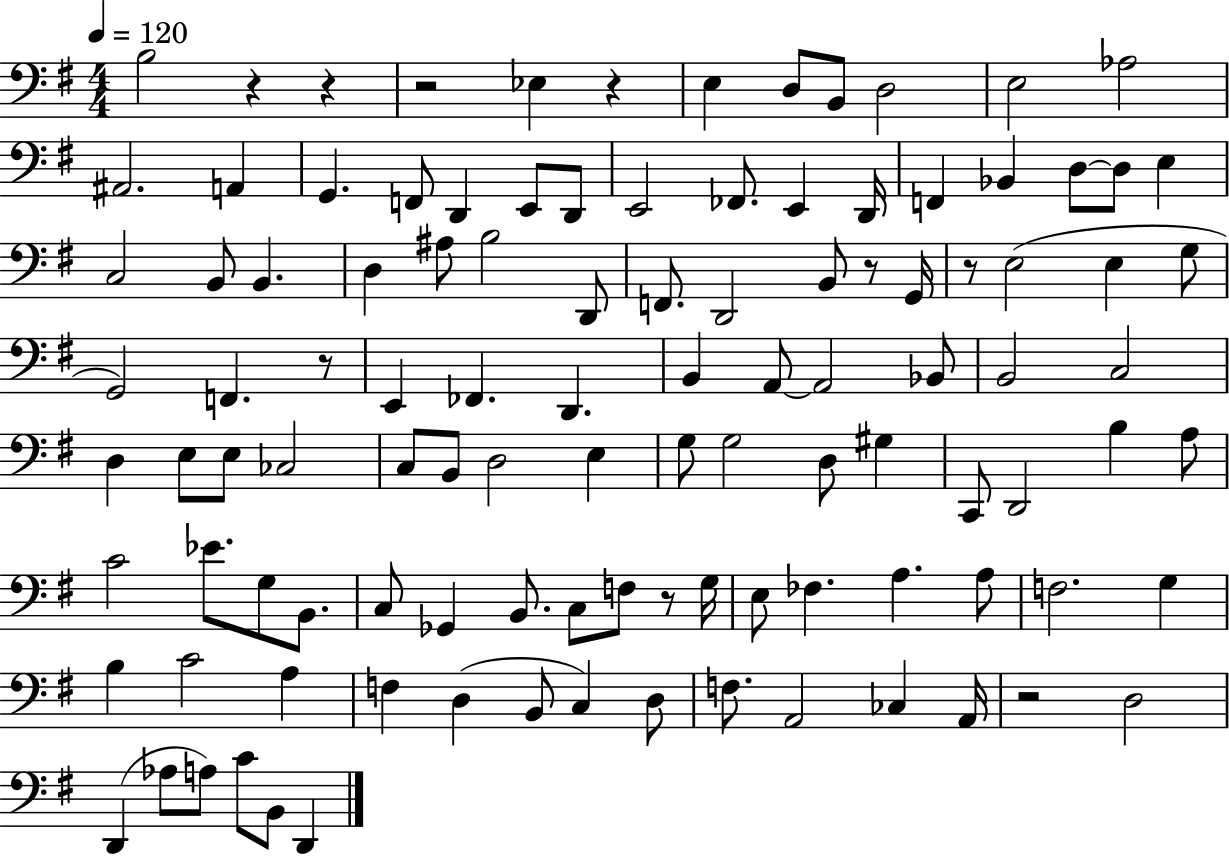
X:1
T:
M:4/4
L:1/8
Q:1/4=120
K:G clef=bass
B,4 z2 z2 | z4 _E,2 z2 | E,2 D, B,, D,4 | E,4 _A,4 |
^A,,6 =A,,2 | G,,3 =F,, D,,2 E,, D,, | E,,4 _F,,3/2 E,,2 D,,/2 | =F,,2 _B,,2 D,- D, E,2 |
C,4 B,, B,,3 | D,2 ^A, B,4 D,, | =F,,3/2 D,,4 B,, z G,,/2 | z (E,4 E,2 G, |
G,,4) =F,,3 z | E,,2 _F,,3 D,,3 | B,,2 A,,- A,,4 _B,, | B,,4 C,4 |
D,2 E, E, _C,4 | C, B,, D,4 E,2 | G, G,4 D, ^G,2 | C,, D,,4 B,2 A, |
C4 _E3/2 G, B,,3/2 | C, _G,,2 B,,3/2 C, =F, z =G,/2 | E, _F,3 A,3 A, | =F,6 G,2 |
B,2 C4 A,2 | =F,2 (D,2 B,, C,2) D, | =F,3/2 A,,4 _C,2 A,,/2 | z4 D,4 |
(D,,2 _A, =A,) C B,, D,,2 |]